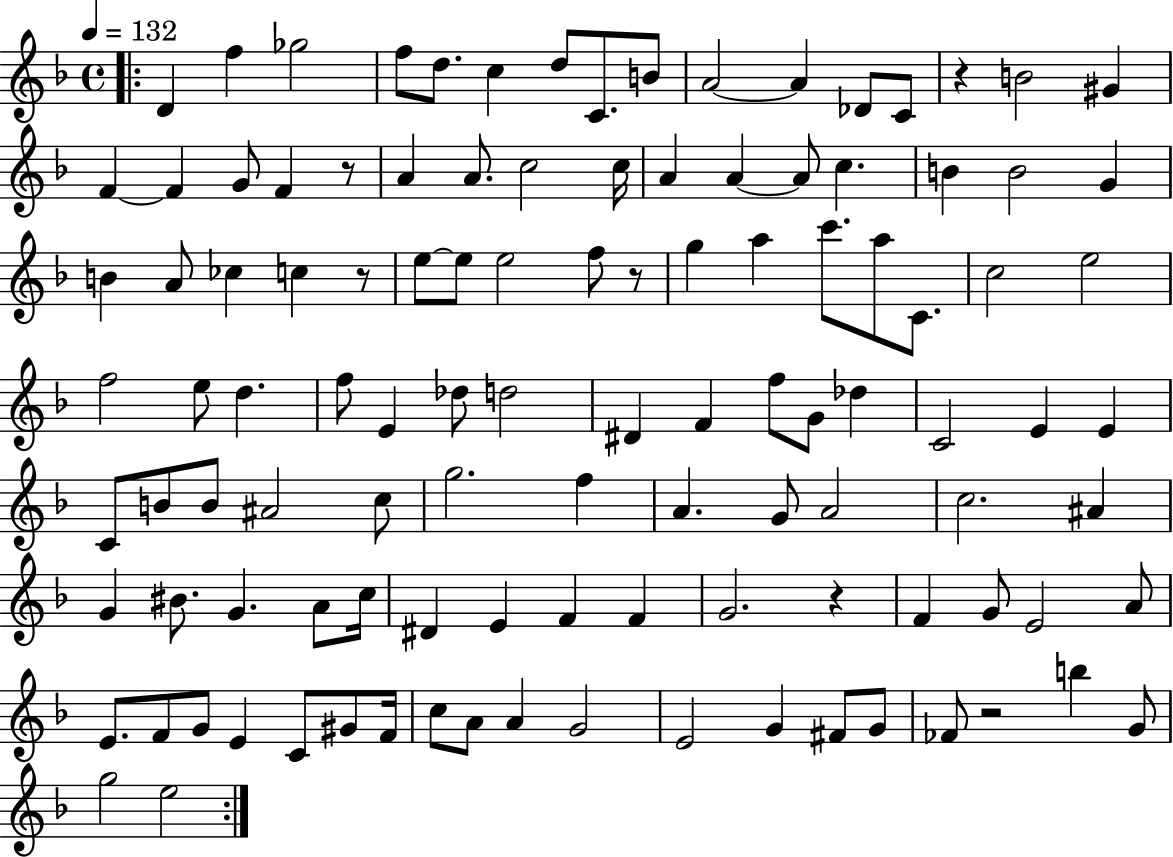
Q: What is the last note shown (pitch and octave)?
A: E5